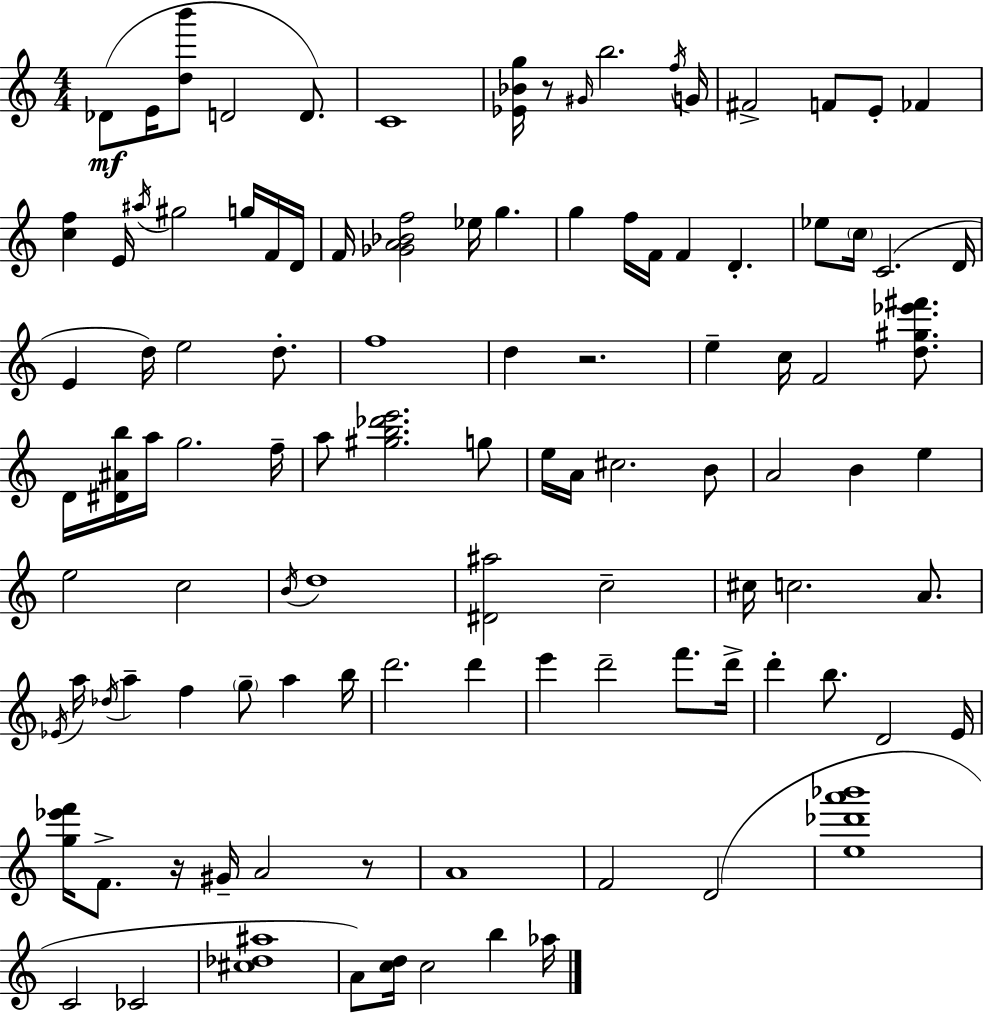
{
  \clef treble
  \numericTimeSignature
  \time 4/4
  \key c \major
  des'8(\mf e'16 <d'' b'''>8 d'2 d'8.) | c'1 | <ees' bes' g''>16 r8 \grace { gis'16 } b''2. \acciaccatura { f''16 } g'16 | fis'2-> f'8 e'8-. fes'4 | \break <c'' f''>4 e'16 \acciaccatura { ais''16 } gis''2 g''16 f'16 d'16 | f'16 <ges' a' bes' f''>2 ees''16 g''4. | g''4 f''16 f'16 f'4 d'4.-. | ees''8 \parenthesize c''16 c'2.( d'16 | \break e'4 d''16) e''2 d''8.-. | f''1 | d''4 r2. | e''4-- c''16 f'2 <d'' gis'' ees''' fis'''>8. | \break d'16 <dis' ais' b''>16 a''16 g''2. f''16-- | a''8 <gis'' b'' des''' e'''>2. g''8 | e''16 a'16 cis''2. b'8 | a'2 b'4 e''4 | \break e''2 c''2 | \acciaccatura { b'16 } d''1 | <dis' ais''>2 c''2-- | cis''16 c''2. a'8. | \break \acciaccatura { ees'16 } a''16 \acciaccatura { des''16 } a''4-- f''4 \parenthesize g''8-- a''4 b''16 | d'''2. d'''4 | e'''4 d'''2-- f'''8. d'''16-> | d'''4-. b''8. d'2 e'16 | \break <g'' ees''' f'''>16 f'8.-> r16 gis'16-- a'2 r8 | a'1 | f'2 d'2( | <e'' des''' a''' bes'''>1 | \break c'2 ces'2 | <cis'' des'' ais''>1 | a'8) <c'' d''>16 c''2 b''4 aes''16 | \bar "|."
}